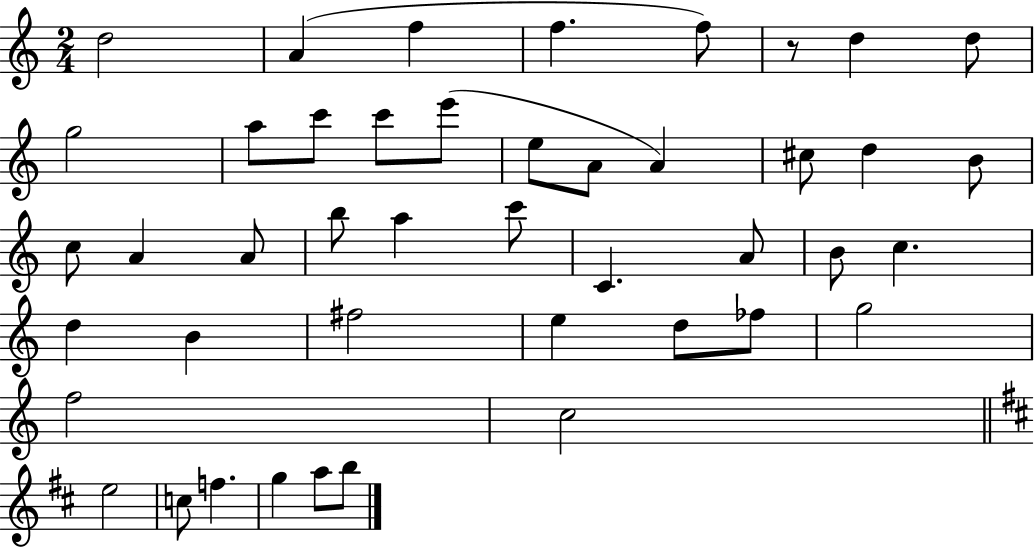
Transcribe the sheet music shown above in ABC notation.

X:1
T:
M:2/4
L:1/8
K:C
d4 | (A2 f2 | f3 f) | z d2 d |
g4 | a c' c' (e' | e A A2) | ^c d2 B |
c A2 A | b a2 c' | C3 A | B c3 |
d2 B2 | ^f4 | e2 d _f | g4 |
f4 | c4 ||
K:Bm
e4 | =c =f3 | g2 a b |]